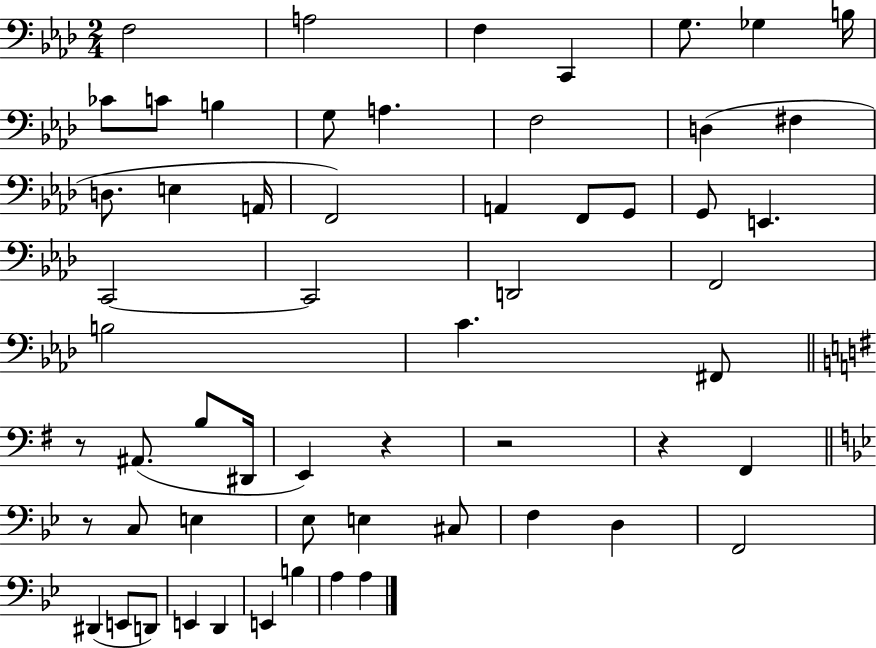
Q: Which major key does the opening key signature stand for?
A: Ab major